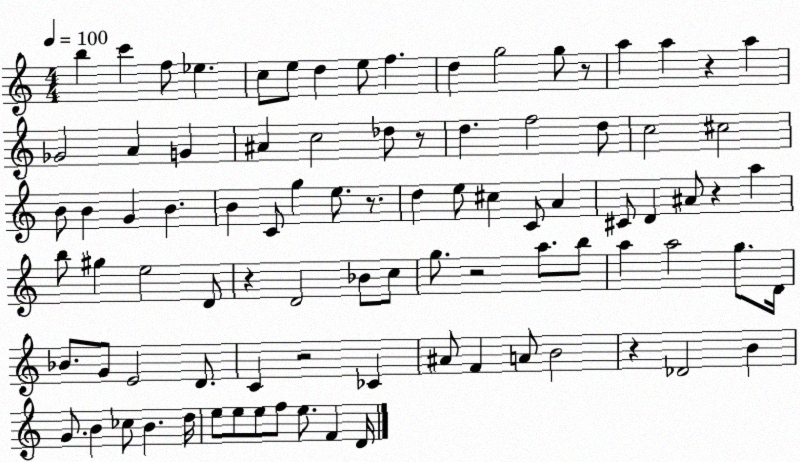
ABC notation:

X:1
T:
M:4/4
L:1/8
Q:1/4=100
K:C
b2 c'2 f _e3 | c e d2 e f3 | d2 g4 g z | a2 a2 z2 a2 |
_G4 A2 =G2 | ^A2 c4 _d z | d3 f4 d | c4 ^c4 |
B B2 G2 B3 | B2 C g2 e3/2 z3/2 | d2 e ^c2 =C A2 | ^C D2 ^A z2 =a2 |
b ^g2 e4 D | z2 D4 _B c | g3/2 z4 a3/2 b | a2 a4 g3/2 D/2 |
_B3/2 G E4 D3/2 | C2 z4 _C2 | ^A F2 =A B4 | z2 _D4 B2 |
G3/2 B2 _c B3 d/2 | e e e f e3/2 F2 D/2 |]